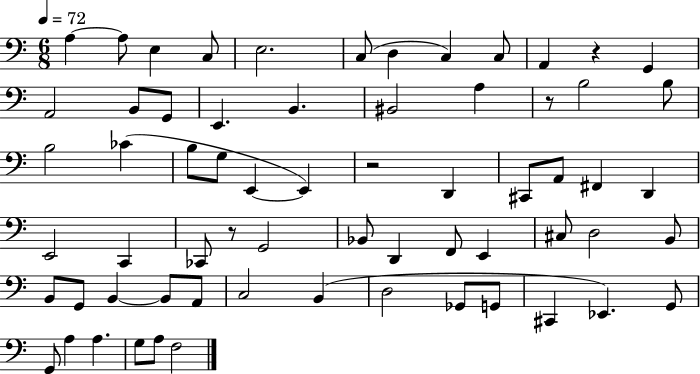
X:1
T:
M:6/8
L:1/8
Q:1/4=72
K:C clef=bass
A,2- A, E,2 C, | E,6 | (C, D,2 C,2) C, | A,,2 z2 G,,2 |
A,,4 B,, G,, | E,,3 B,,3 | ^B,,4 A,2 | z B,4 B, |
B,4 (_C2 | B, G, E,,2- E,,2) | z4 D,,2 | ^C,, A,, ^F,,2 D,,2 |
E,,4 C,,2 | _C,, z G,,4 | _B,, D,,2 F,, E,,2 | ^C, D,4 B,, |
B,, G,, B,,2- B,, A,, | C,4 (B,,2 | D,4 _G,, =G,, | ^C,,2 _E,,3) G,, |
G,, A,2 A,3 | G, A, F,4 |]